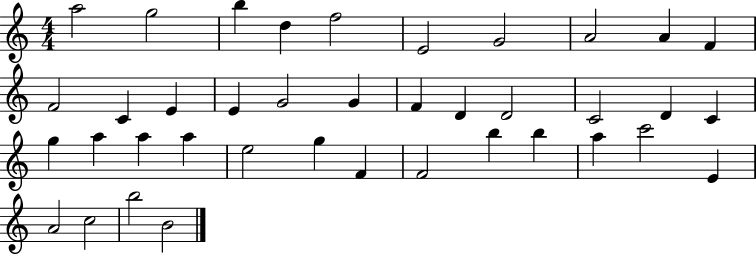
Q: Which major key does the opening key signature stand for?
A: C major